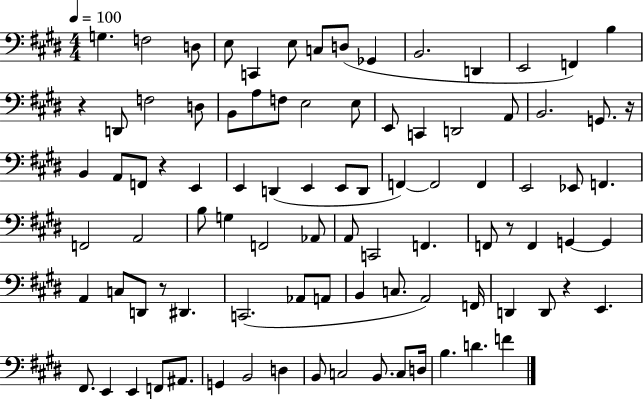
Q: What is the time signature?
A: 4/4